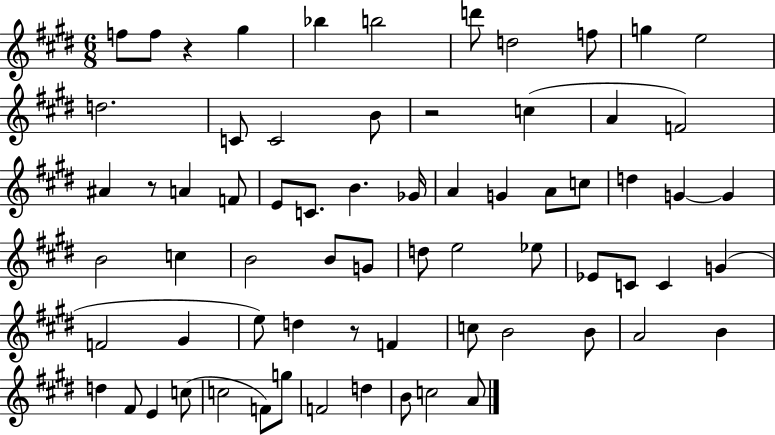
{
  \clef treble
  \numericTimeSignature
  \time 6/8
  \key e \major
  f''8 f''8 r4 gis''4 | bes''4 b''2 | d'''8 d''2 f''8 | g''4 e''2 | \break d''2. | c'8 c'2 b'8 | r2 c''4( | a'4 f'2) | \break ais'4 r8 a'4 f'8 | e'8 c'8. b'4. ges'16 | a'4 g'4 a'8 c''8 | d''4 g'4~ g'4 | \break b'2 c''4 | b'2 b'8 g'8 | d''8 e''2 ees''8 | ees'8 c'8 c'4 g'4( | \break f'2 gis'4 | e''8) d''4 r8 f'4 | c''8 b'2 b'8 | a'2 b'4 | \break d''4 fis'8 e'4 c''8( | c''2 f'8) g''8 | f'2 d''4 | b'8 c''2 a'8 | \break \bar "|."
}